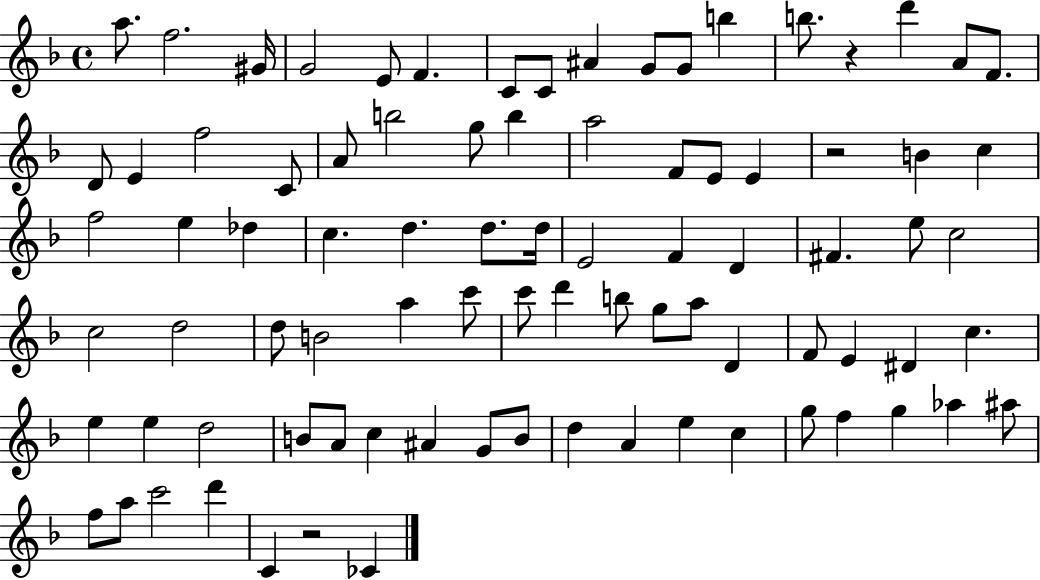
X:1
T:
M:C
L:1/8
K:F
a3/2 f6 ^G/2 | G4 E F3 | C C ^A2 G G =b2 | =b3/2 z2 d'2 A F3/2 |
D E2 f4 C | A =b4 g =b2 | a4 F E E2 | z4 =B2 c2 |
f4 e2 _d2 | c3 d3 d3/2 d/2 | E4 F2 D2 | ^F3 e c4 |
c4 d4 | d =B4 a2 c' | c' d'2 =b g a D2 | F E2 ^D2 c3 |
e2 e2 d4 | =B A c2 ^A2 G =B | d2 A2 e2 c2 | g f2 g2 _a2 ^a |
f a c'4 d'2 | C2 z4 _C2 |]